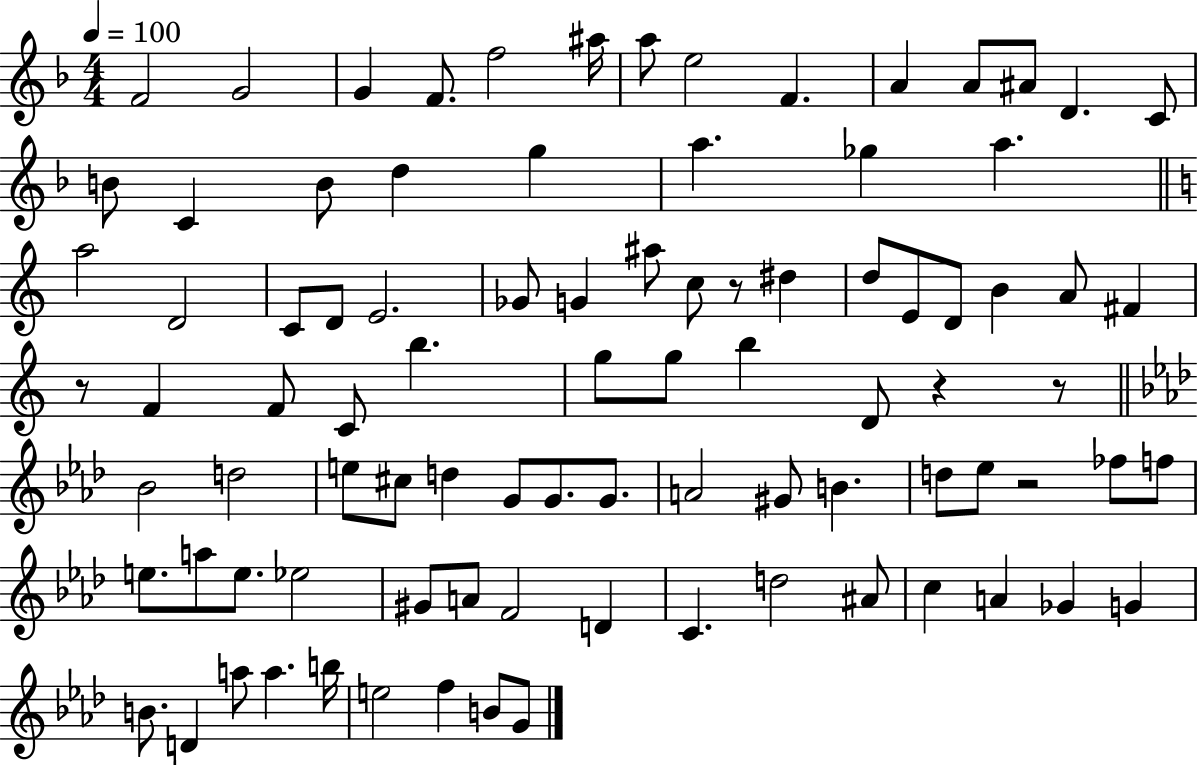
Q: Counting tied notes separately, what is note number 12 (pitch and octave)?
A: A#4